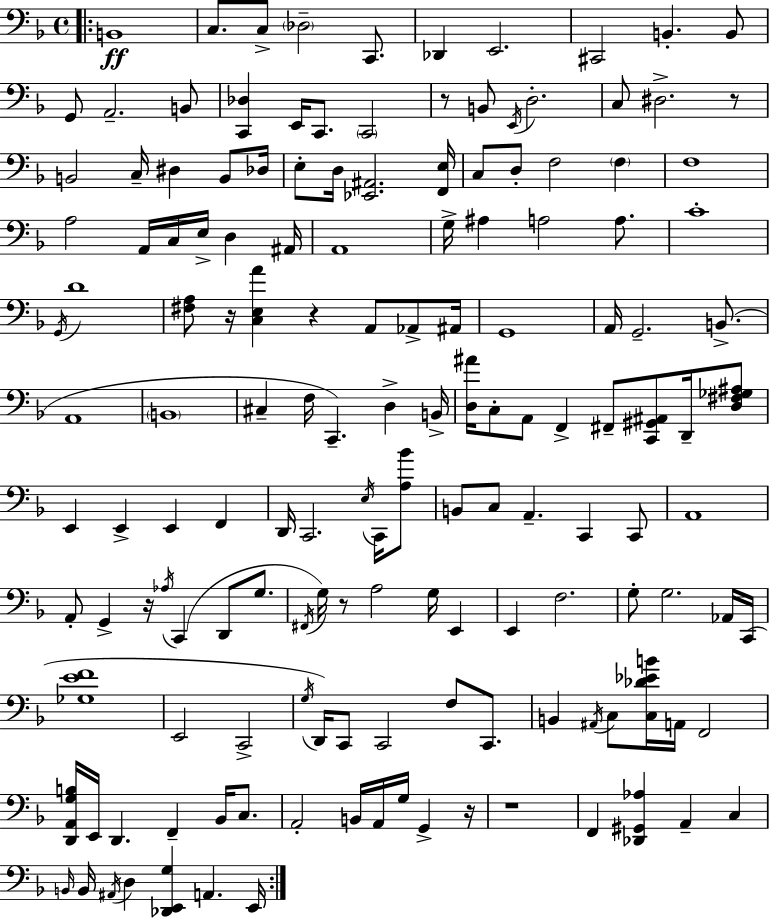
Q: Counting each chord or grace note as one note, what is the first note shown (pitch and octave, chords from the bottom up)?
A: B2